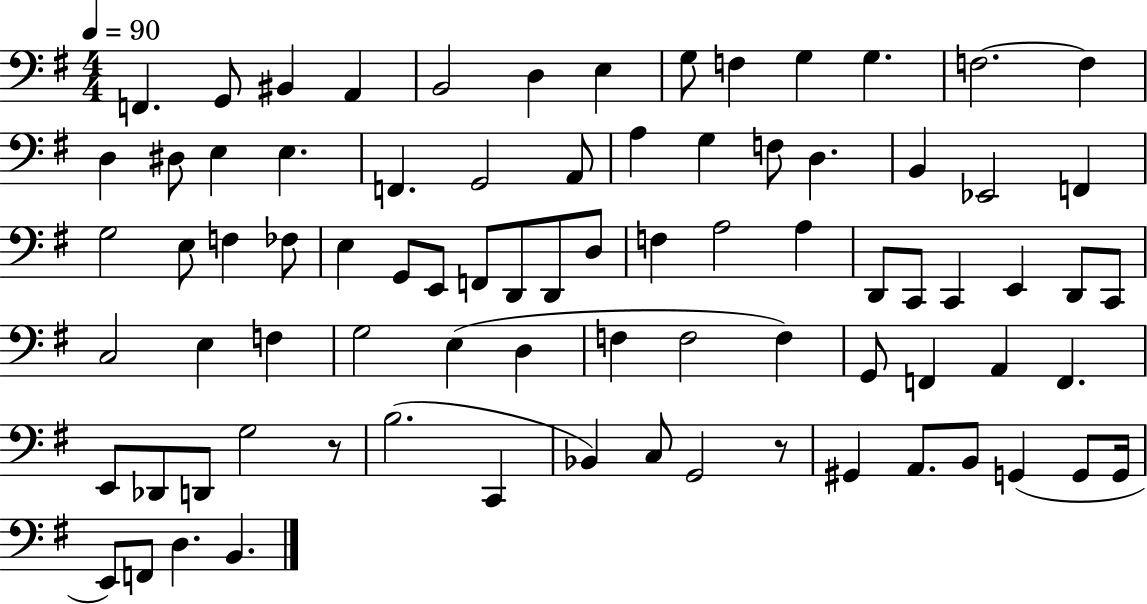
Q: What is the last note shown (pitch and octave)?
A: B2